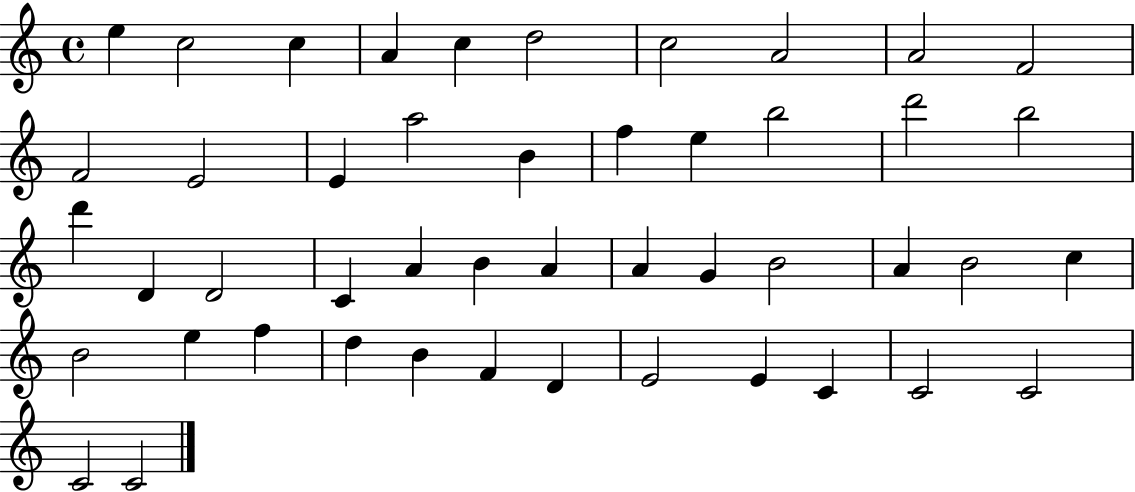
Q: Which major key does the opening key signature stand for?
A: C major